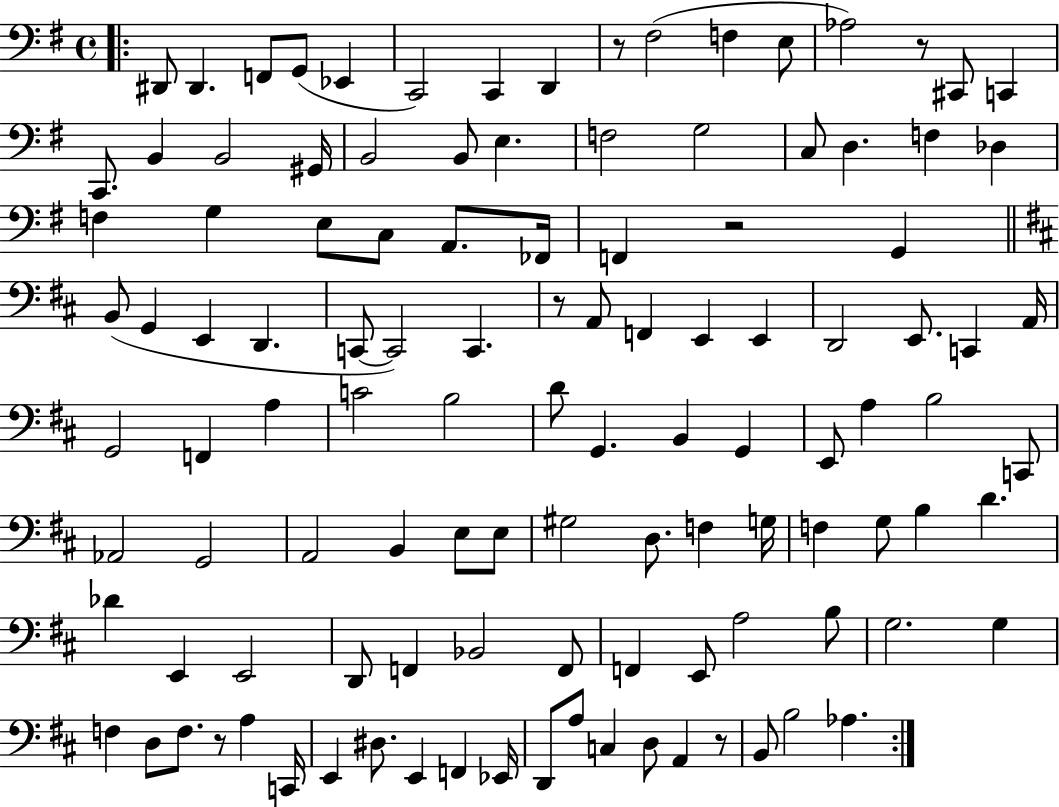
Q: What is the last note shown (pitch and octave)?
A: Ab3